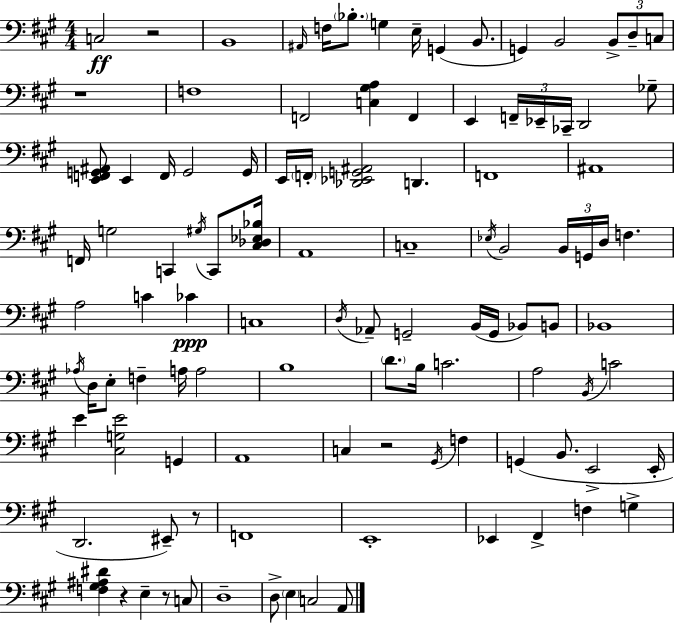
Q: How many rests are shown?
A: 6